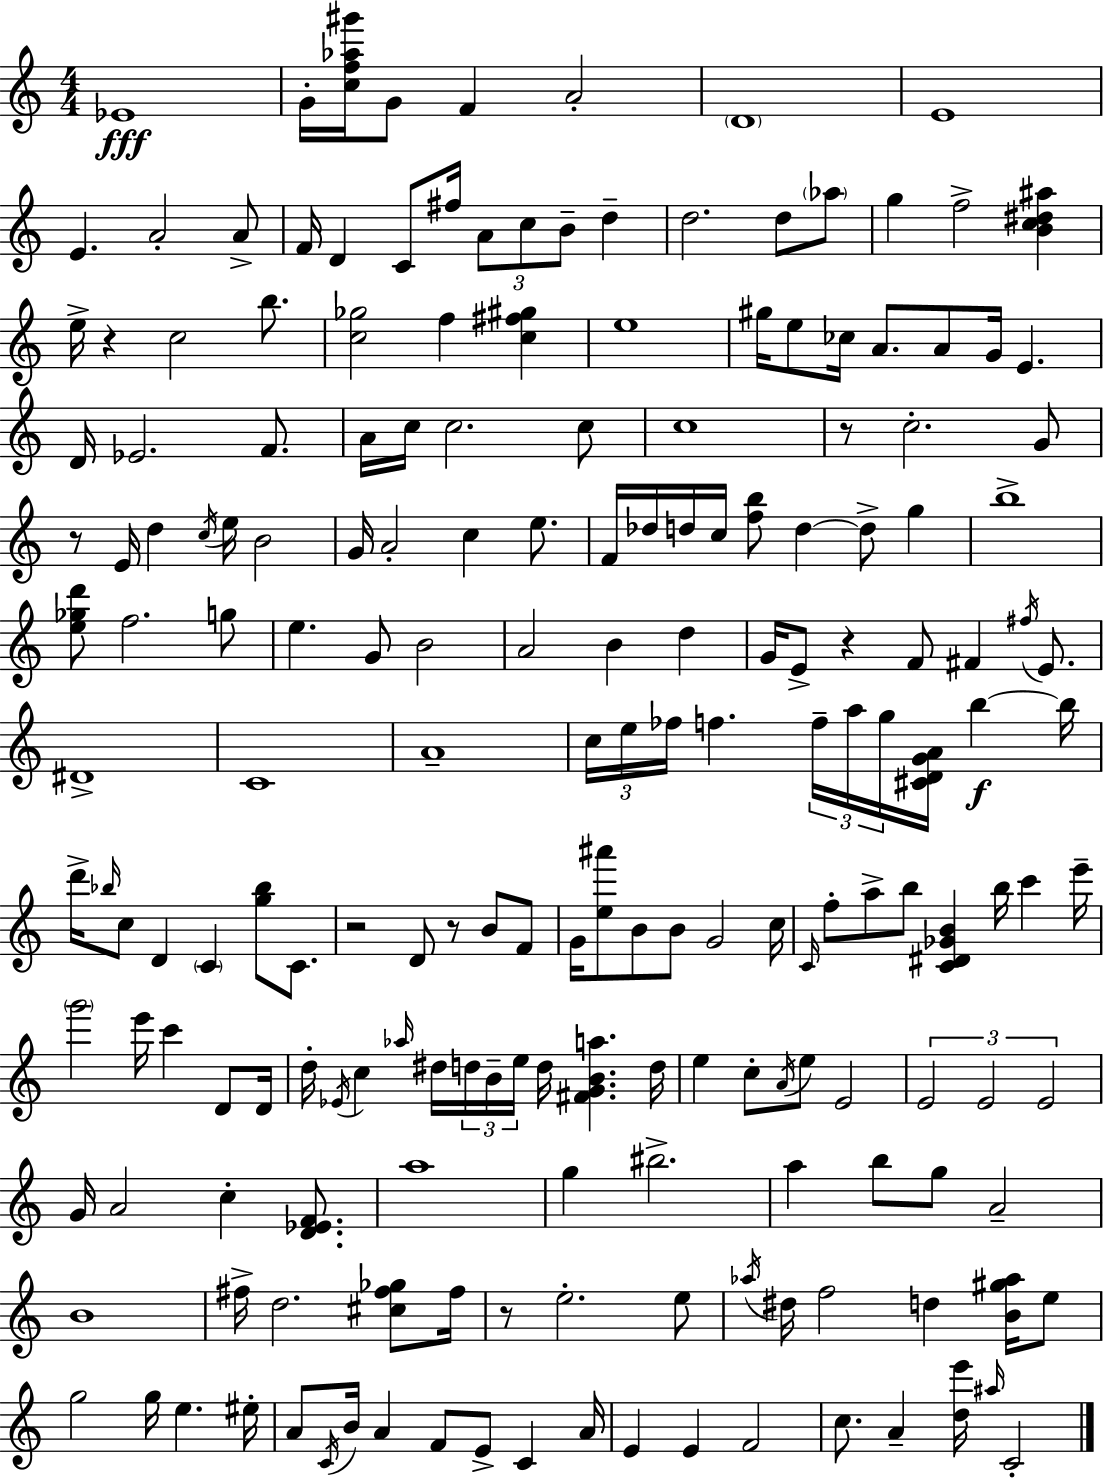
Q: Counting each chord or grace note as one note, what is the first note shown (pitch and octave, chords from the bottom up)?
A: Eb4